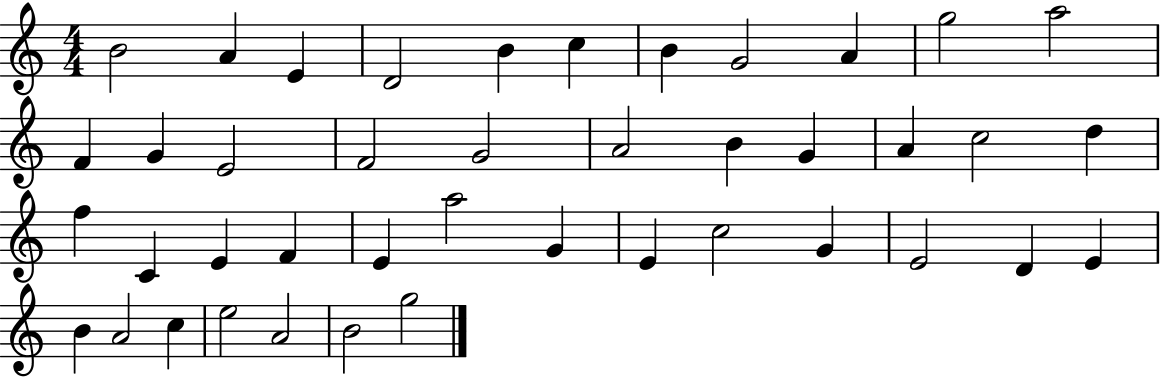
{
  \clef treble
  \numericTimeSignature
  \time 4/4
  \key c \major
  b'2 a'4 e'4 | d'2 b'4 c''4 | b'4 g'2 a'4 | g''2 a''2 | \break f'4 g'4 e'2 | f'2 g'2 | a'2 b'4 g'4 | a'4 c''2 d''4 | \break f''4 c'4 e'4 f'4 | e'4 a''2 g'4 | e'4 c''2 g'4 | e'2 d'4 e'4 | \break b'4 a'2 c''4 | e''2 a'2 | b'2 g''2 | \bar "|."
}